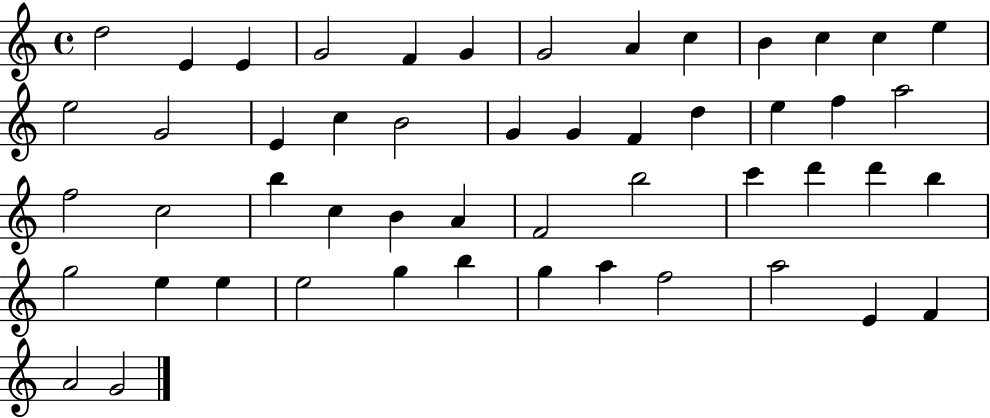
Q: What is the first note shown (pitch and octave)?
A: D5